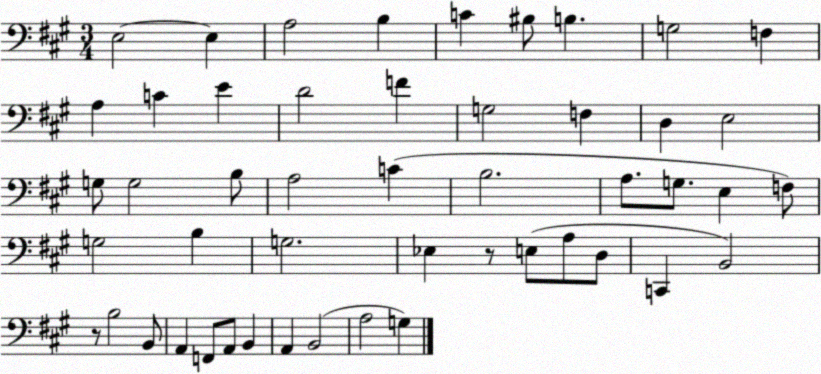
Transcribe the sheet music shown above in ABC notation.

X:1
T:
M:3/4
L:1/8
K:A clef=bass
E,4- E,2 | A,4 B,2 | =C2 ^B, =B,3 | =G,4 =F,2 |
A,2 =C2 E2 | D4 =F2 | =G,4 =F,2 | D,2 E,4 |
=G, =G,4 B, | A,4 (=C2 | B,6 | A,3/2 =G,3/2 E,2 =F,) |
=G,4 B,2 | =G,6 | _E,2 z (=E, A, D, | =C,,2 B,,4) |
z B,4 B,, | A,,2 =F,, A,, B,,2 | A,,2 (B,,4 | A,4 =G,2) |]